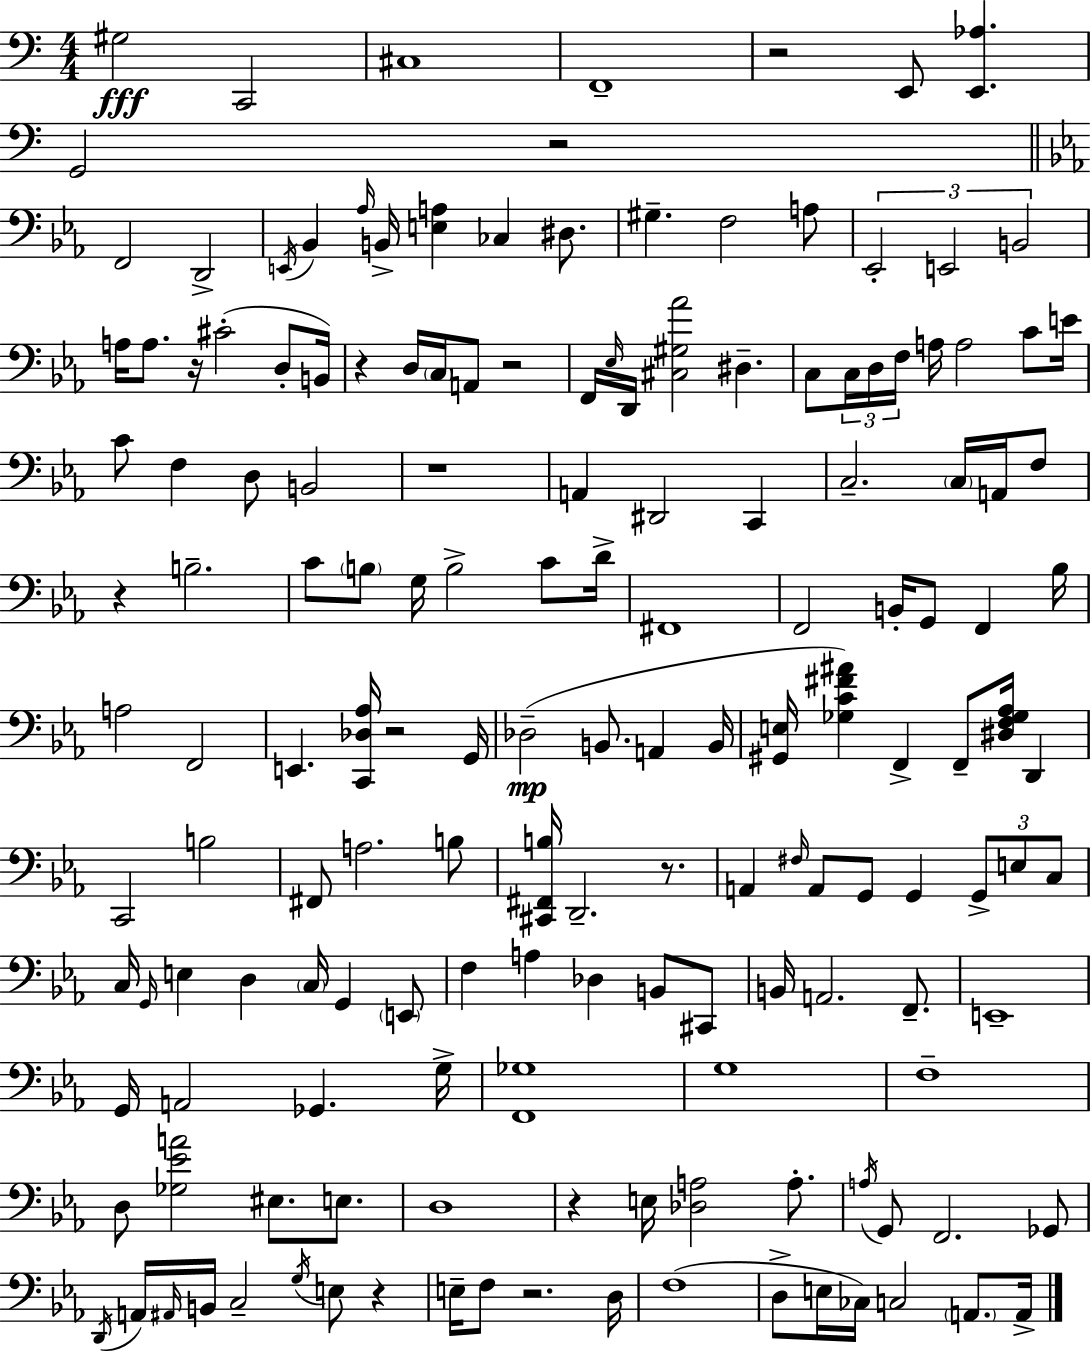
{
  \clef bass
  \numericTimeSignature
  \time 4/4
  \key c \major
  gis2\fff c,2 | cis1 | f,1-- | r2 e,8 <e, aes>4. | \break g,2 r2 | \bar "||" \break \key ees \major f,2 d,2-> | \acciaccatura { e,16 } bes,4 \grace { aes16 } b,16-> <e a>4 ces4 dis8. | gis4.-- f2 a8 | \tuplet 3/2 { ees,2-. e,2 b,2 } | \break a16 a8. r16 cis'2-.( d8-. b,16) | r4 d16 \parenthesize c16 a,8 r2 | f,16 \grace { ees16 } d,16 <cis gis aes'>2 dis4.-- | c8 \tuplet 3/2 { c16 d16 f16 } a16 a2 c'8 e'16 | \break c'8 f4 d8 b,2 | r1 | a,4 dis,2 c,4 | c2.-- \parenthesize c16 a,16 f8 | \break r4 b2.-- | c'8 \parenthesize b8 g16 b2-> c'8 d'16-> | fis,1 | f,2 b,16-. g,8 f,4 bes16 | \break a2 f,2 | e,4. <c, des aes>16 r2 g,16 | des2--(\mp b,8. a,4 b,16 | <gis, e>16 <ges c' fis' ais'>4) f,4-> f,8-- <dis f ges aes>16 d,4 | \break c,2 b2 | fis,8 a2. b8 | <cis, fis, b>16 d,2.-- r8. | a,4 \grace { fis16 } a,8 g,8 g,4 \tuplet 3/2 { g,8-> e8 c8 } | \break c16 \grace { g,16 } e4 d4 \parenthesize c16 g,4 \parenthesize e,8 | f4 a4 des4 b,8 cis,8 | b,16 a,2. f,8.-- | e,1-- | \break g,16 a,2 ges,4. g16-> | <f, ges>1 | g1 | f1-- | \break d8 <ges ees' a'>2 eis8. e8. | d1 | r4 e16 <des a>2 a8.-. | \acciaccatura { a16 } g,8 f,2. ges,8 | \break \acciaccatura { d,16 } a,16 \grace { ais,16 } b,16 c2-- \acciaccatura { g16 } e8 r4 | e16-- f8 r2. d16 | f1( | d8-> e16 ces16) c2 \parenthesize a,8. a,16-> | \break \bar "|."
}